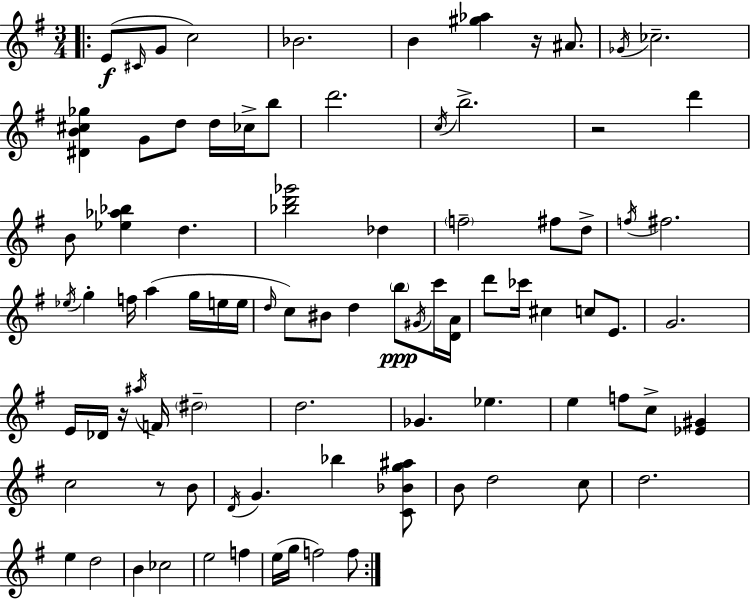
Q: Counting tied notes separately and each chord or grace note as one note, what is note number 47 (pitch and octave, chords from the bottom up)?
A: Cb6